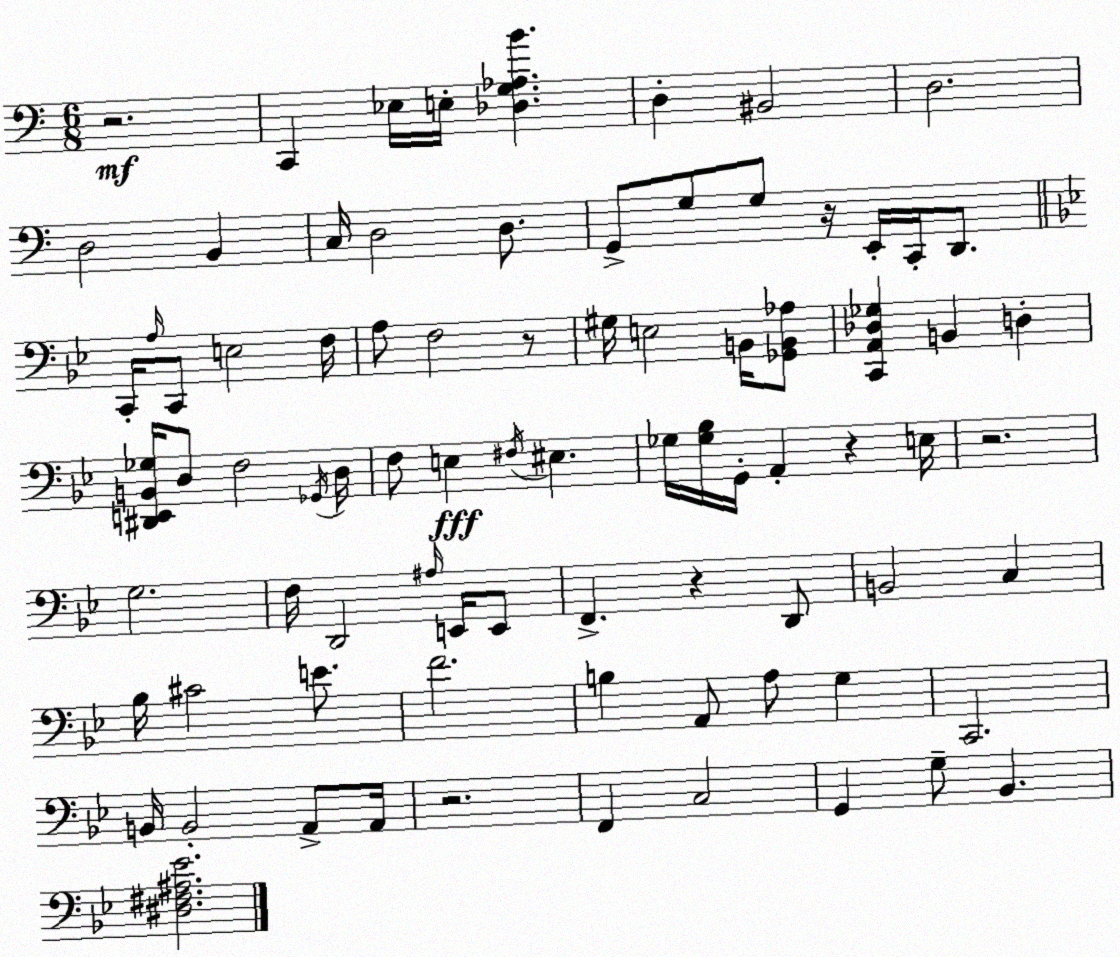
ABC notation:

X:1
T:
M:6/8
L:1/8
K:C clef=bass
!mf!z6 | C,,2 _E,/2 .=E,/2 [_D,G,_A,B]3 | .D,2 ^B,,4 | D,6 |
D,4 B,,2 | C,/2 D,4 D,3/2 | !accent!G,, G, G, z/2 .E,,/2 .C,,/2 D,,3/2 ||
K:Gm clef=bass
.C,,/2 {A,/2} C,, =E,4 F,/2 | A, F,4 z | ^G,/2 =E,4 =B,,/2 [_G,,=B,,_A,] | [C,,A,,_D,_G,]2 =B,,2 .=D,2 |
[^D,,=E,,=B,,_G,]/2 =D, F,4 {/_G,,/2} =D,/2 | F, !fff!=E,2 {/^F,/2} ^E,3 | _G,/2 [_G,B,]/2 .=G,,/2 .A,,2 z2 =E,/2 | z6 |
G,6 | F,/2 D,,4 {^A,/2} =E,,/2 =E,, | !accent!F,,3 z2 D,, | =B,,4 C,2 |
B,/2 ^C4 =E3/2 | F6 | =B,2 A,, A, G,2 | C,,6 |
=B,,/2 .=B,,4 !accent!A,, A,,/2 | z6 | F,,2 C,4 | G,,2 !tenuto!G, B,,3 |
[^D,^F,^A,E]6 |]